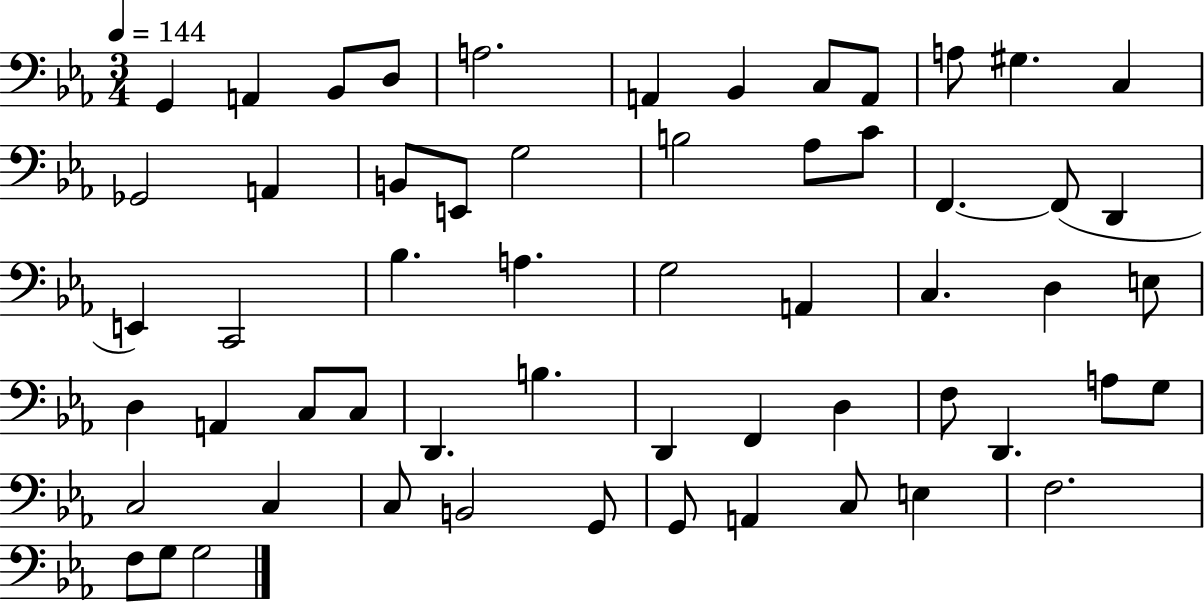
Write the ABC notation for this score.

X:1
T:
M:3/4
L:1/8
Q:1/4=144
K:Eb clef=bass
G,,2 =A,,2 B,, D, | =A,6 | =A,,2 B,,2 C, =A,, | =A, ^G,3 C,2 |
_G,,4 =A,,2 | =B,, =E,, G,4 | =B,4 A, C | F,,3- (F,, D,,2 |
=E,,2) C,,4 | B,3 =A,3 | G,4 =A,,2 | C,3 D,2 =E, |
D,2 =A,,2 C, C, | D,,3 =B,3 | D,,2 F,,2 D,2 | F, D,,3 =A, G, |
C,4 C,2 | C, =B,,4 G,, | G,, =A,,2 C, =E,2 | F,6 |
F, G, G,4 |]